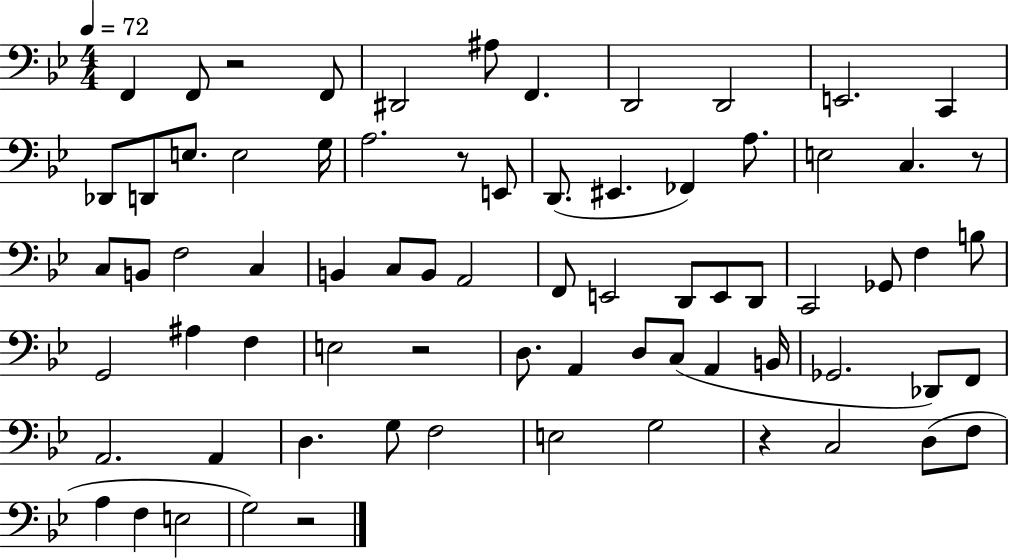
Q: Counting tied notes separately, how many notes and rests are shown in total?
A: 73